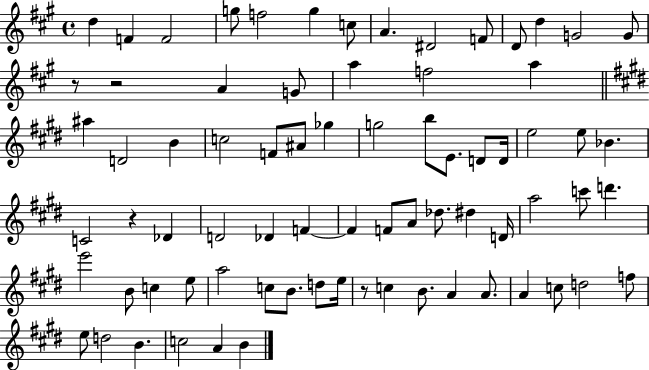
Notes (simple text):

D5/q F4/q F4/h G5/e F5/h G5/q C5/e A4/q. D#4/h F4/e D4/e D5/q G4/h G4/e R/e R/h A4/q G4/e A5/q F5/h A5/q A#5/q D4/h B4/q C5/h F4/e A#4/e Gb5/q G5/h B5/e E4/e. D4/e D4/s E5/h E5/e Bb4/q. C4/h R/q Db4/q D4/h Db4/q F4/q F4/q F4/e A4/e Db5/e. D#5/q D4/s A5/h C6/e D6/q. E6/h B4/e C5/q E5/e A5/h C5/e B4/e. D5/e E5/s R/e C5/q B4/e. A4/q A4/e. A4/q C5/e D5/h F5/e E5/e D5/h B4/q. C5/h A4/q B4/q